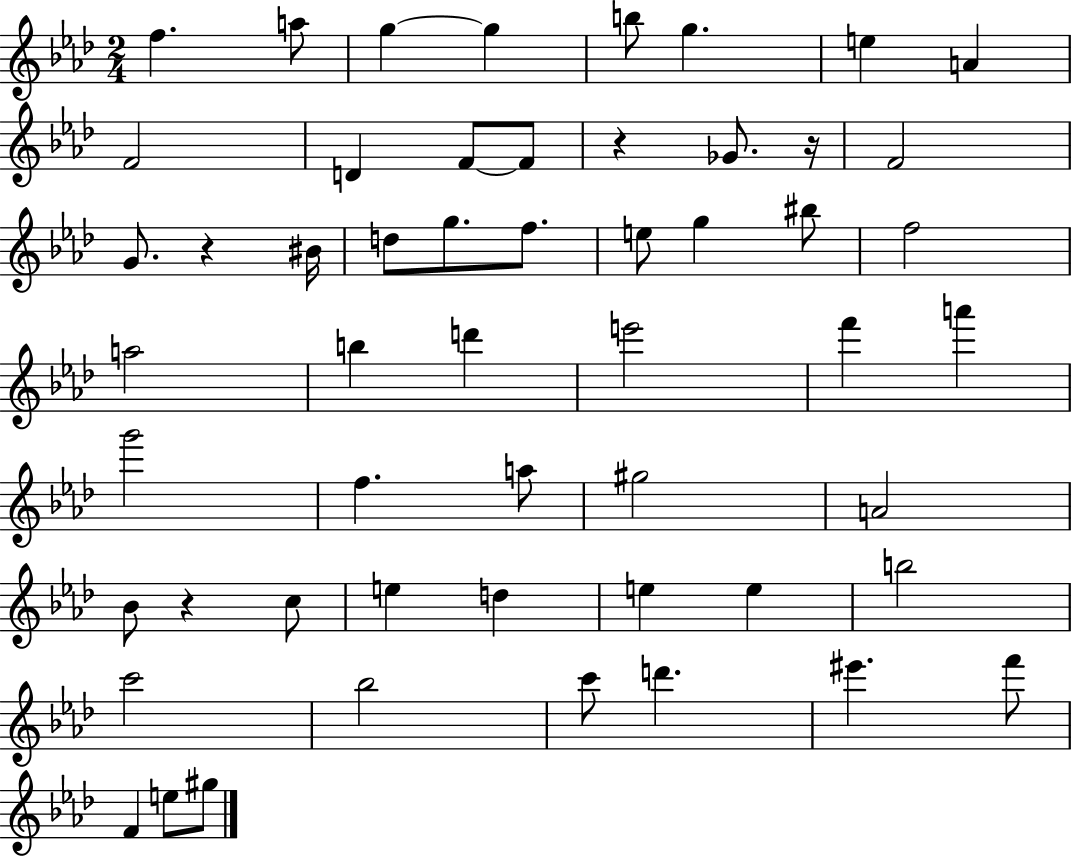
X:1
T:
M:2/4
L:1/8
K:Ab
f3 =a | g2- g2 | =b g3 | =e2 =A2 |
F4 | =D2 F- F | z2 _G3/2 z/2 | F4 |
G3/2 z2 ^B/2 | =d g3/2 f3/2 | =e g2 ^b | f4 |
=a4 | =b2 =d'2 | =e'4 | f'2 =a'2 |
g'4 | f3 =a | ^g4 | =A4 |
B z2 c | =e2 =d2 | =e2 =e2 | =b4 |
c'4 | b4 | c' =d'3 | ^e'3 f' |
F2 =e ^g |]